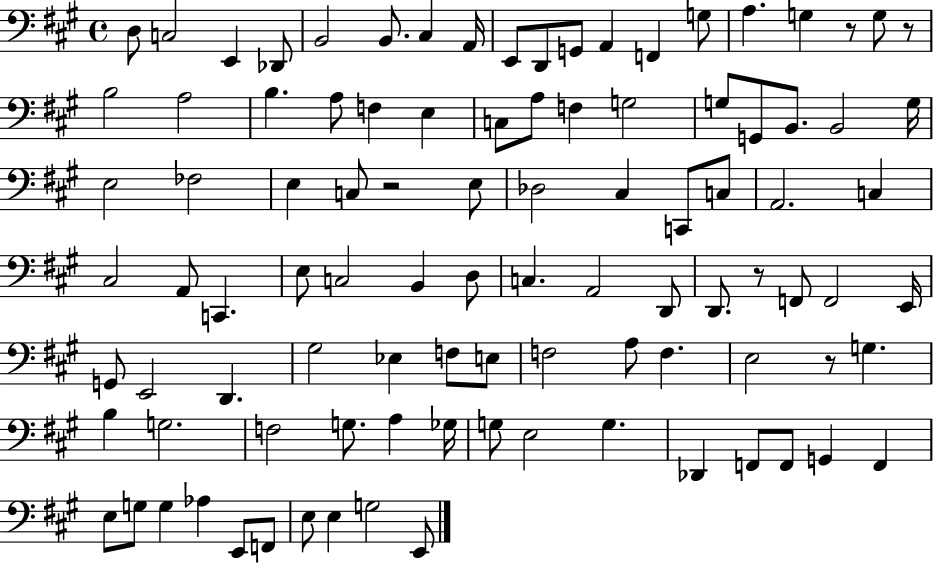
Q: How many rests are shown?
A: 5